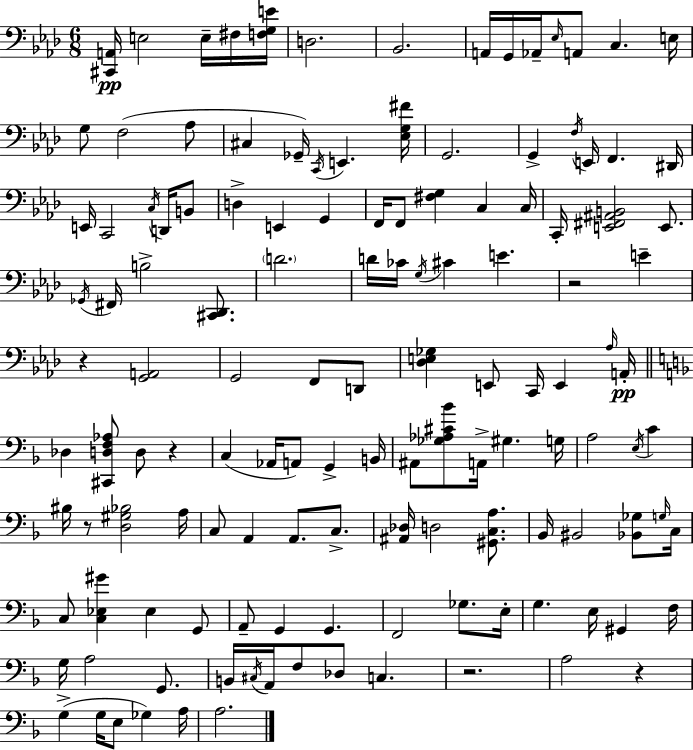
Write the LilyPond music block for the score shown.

{
  \clef bass
  \numericTimeSignature
  \time 6/8
  \key aes \major
  <cis, a,>16\pp e2 e16-- fis16 <f g e'>16 | d2. | bes,2. | a,16 g,16 aes,16-- \grace { ees16 } a,8 c4. e16 | \break g8 f2( aes8 | cis4 ges,16--) \acciaccatura { c,16 } e,4. <ees g fis'>16 | g,2. | g,4-> \acciaccatura { f16 } e,16 f,4. dis,16 | \break e,16 c,2 \acciaccatura { c16 } d,16 b,8 | d4-> e,4 g,4 | f,16 f,8 <fis g>4 c4 c16 | c,16-. <e, fis, ais, b,>2 e,8. | \break \acciaccatura { ges,16 } fis,16 b2-> <cis, des,>8. | \parenthesize d'2. | d'16 ces'16 \acciaccatura { g16 } cis'4 e'4. | r2 e'4-- | \break r4 <g, a,>2 | g,2 f,8 d,8 | <des e ges>4 e,8 c,16 e,4 \grace { aes16 } a,16-.\pp | \bar "||" \break \key d \minor des4 <cis, d f aes>8 d8 r4 | c4( aes,16 a,8) g,4-> b,16 | ais,8 <ges aes cis' bes'>8 a,16-> gis4. g16 | a2 \acciaccatura { e16 } c'4 | \break bis16 r8 <d gis bes>2 a16 | c8 a,4 a,8. c8.-> | <ais, des>16 d2 <gis, c a>8. | bes,16 bis,2 <bes, ges>8 \grace { g16 } c16 | \break c8 <c ees gis'>4 ees4 g,8 | a,8-- g,4 g,4. | f,2 ges8. e16-. | g4. e16 gis,4 f16 | \break g16 a2 g,8. | b,16 \acciaccatura { cis16 } a,16 f8 des8 c4. | r2. | a2 r4 | \break g4->( g16 e8 ges4) a16 | a2. | \bar "|."
}